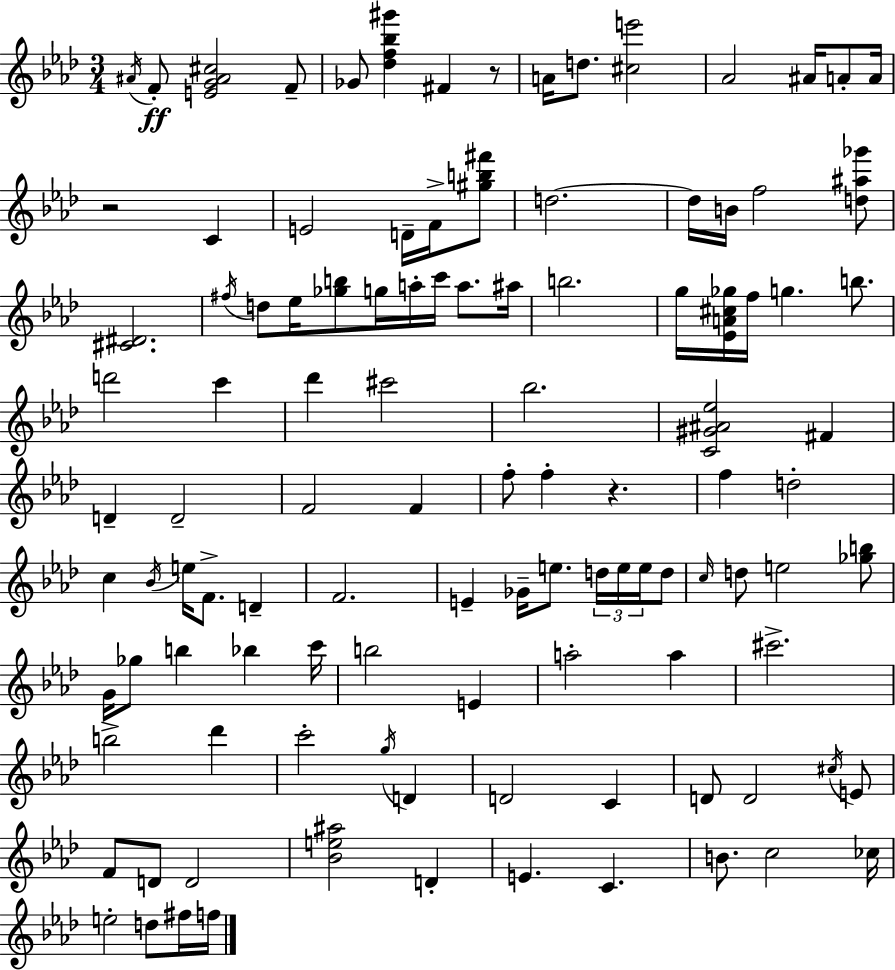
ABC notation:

X:1
T:
M:3/4
L:1/8
K:Ab
{/^A/2} !ff!.F [=EG^A^c]4 !tenuto!F | _G [dfb^g']2 ^F2 z | =A/2 =d3/2 [^c=e']4 | A4 ^A/2 .=A =A/2 |
z4 C2 | =E4 !tenuto!=D/2 !accent!F/2 [^g=b^f'] | =d6- | =d/2 =B/2 f4 [=d^a_g'] |
[^C^D]6 | {/^f/2} =d e/2 [_g=b] =g/2 .=a/2 c'/2 =a3/2 ^a/2 | =b6 | g/2 [E=A^c_g]/2 f/2 =g3 =b3/2 |
=d'4 c'2 | d'2 ^c'4 | b6 | [C^G^Ae]4 ^F2 |
!tenuto!=D2 !tenuto!=D4 | F4 F2 | .f .f2 z3 | f2 .=d4 |
c2 {/B/2} =e/2 !accent!F3/2 !tenuto!=D2 | F6 | !tenuto!=E2 !tenuto!_G/2 =e3/2 (3=d/2 =e/2 =e/2 =d | {c/2} =d =e4 [_g=b] |
G/2 _g =b2 _b2 c'/2 | =b4 =E2 | .=a4 =a2 | !accent!^c'6 |
!accent!=b4 d'2 | .c'4 {/g/2} =D2 | =D4 C2 | =D =D4 {/^c/2} =E |
F =D =D4 | [B=e^a]4 .=D2 | =E3 C3 | =B3/2 c4 _c/2 |
.=e4 =d ^f/2 =f/2 |]